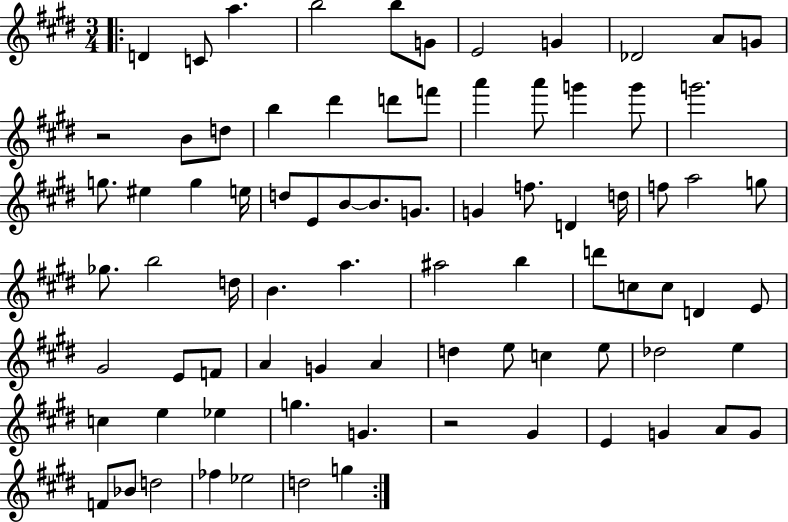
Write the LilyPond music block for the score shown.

{
  \clef treble
  \numericTimeSignature
  \time 3/4
  \key e \major
  \repeat volta 2 { \bar ".|:" d'4 c'8 a''4. | b''2 b''8 g'8 | e'2 g'4 | des'2 a'8 g'8 | \break r2 b'8 d''8 | b''4 dis'''4 d'''8 f'''8 | a'''4 a'''8 g'''4 g'''8 | g'''2. | \break g''8. eis''4 g''4 e''16 | d''8 e'8 b'8~ b'8. g'8. | g'4 f''8. d'4 d''16 | f''8 a''2 g''8 | \break ges''8. b''2 d''16 | b'4. a''4. | ais''2 b''4 | d'''8 c''8 c''8 d'4 e'8 | \break gis'2 e'8 f'8 | a'4 g'4 a'4 | d''4 e''8 c''4 e''8 | des''2 e''4 | \break c''4 e''4 ees''4 | g''4. g'4. | r2 gis'4 | e'4 g'4 a'8 g'8 | \break f'8 bes'8 d''2 | fes''4 ees''2 | d''2 g''4 | }
}